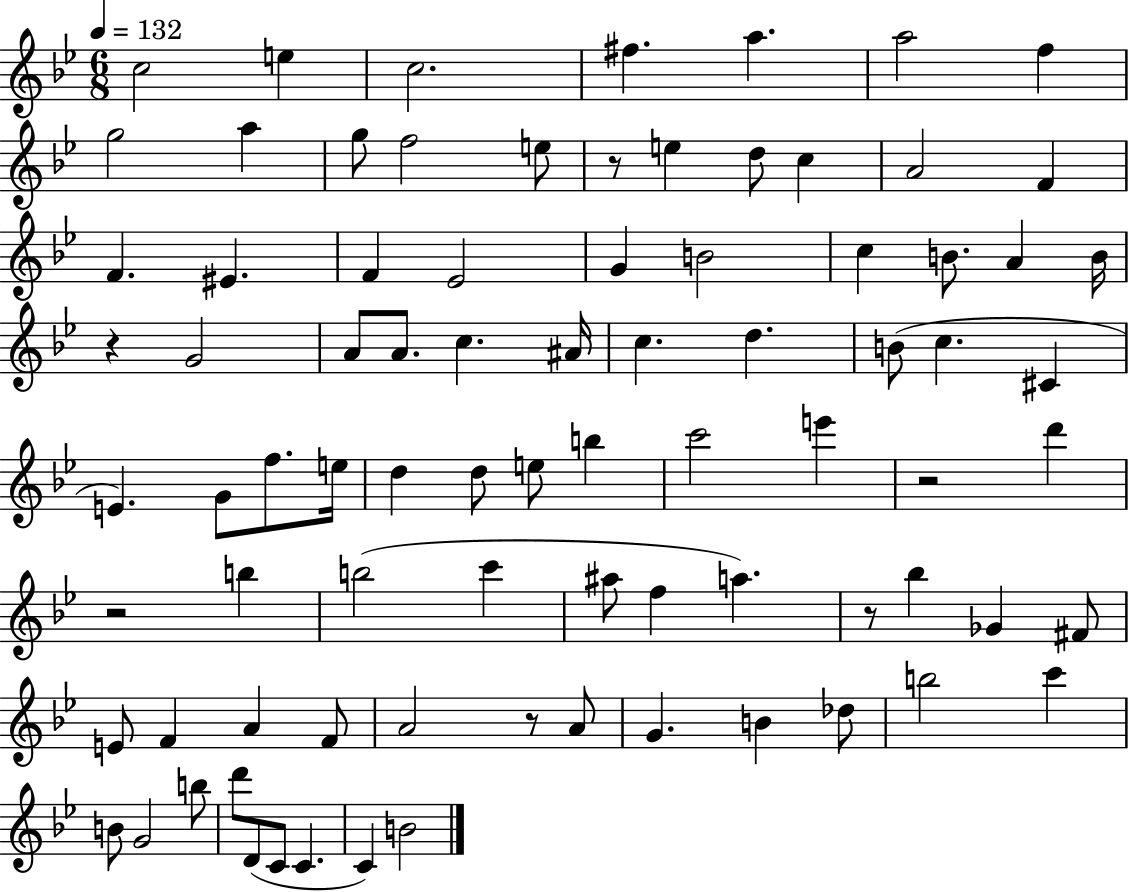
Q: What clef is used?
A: treble